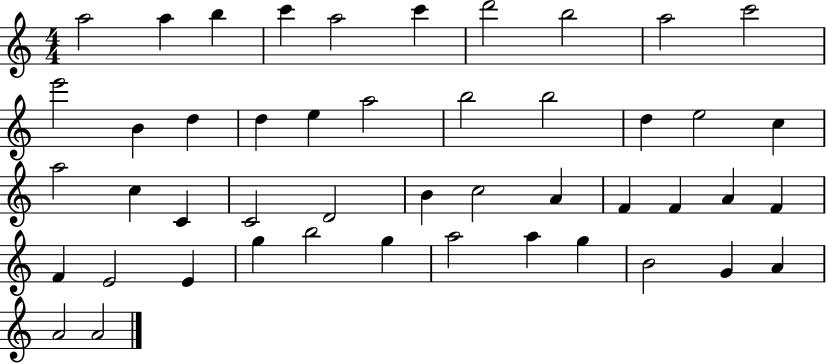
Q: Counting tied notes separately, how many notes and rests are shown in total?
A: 47